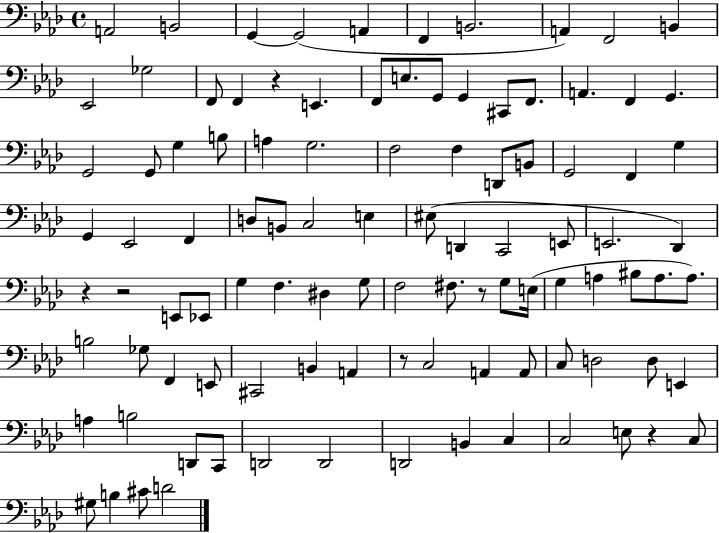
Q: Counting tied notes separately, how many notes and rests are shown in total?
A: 101